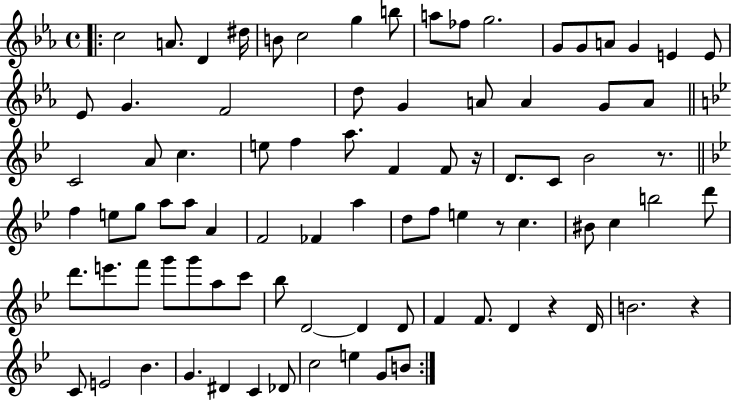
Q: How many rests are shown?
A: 5